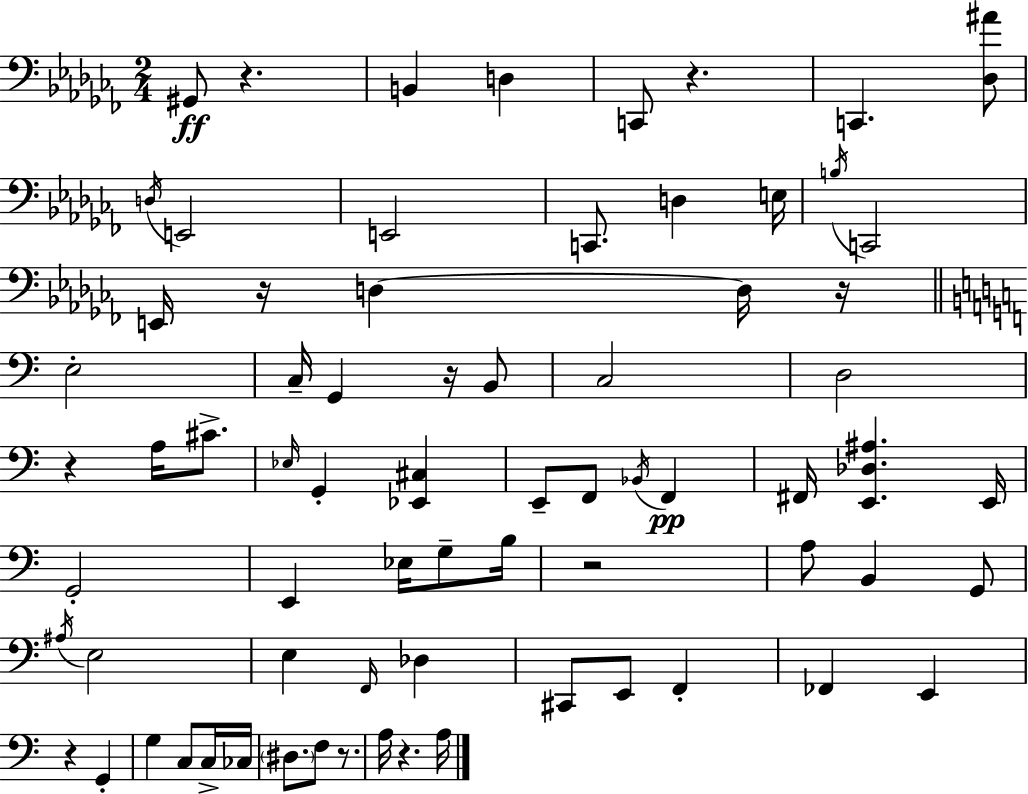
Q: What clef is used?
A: bass